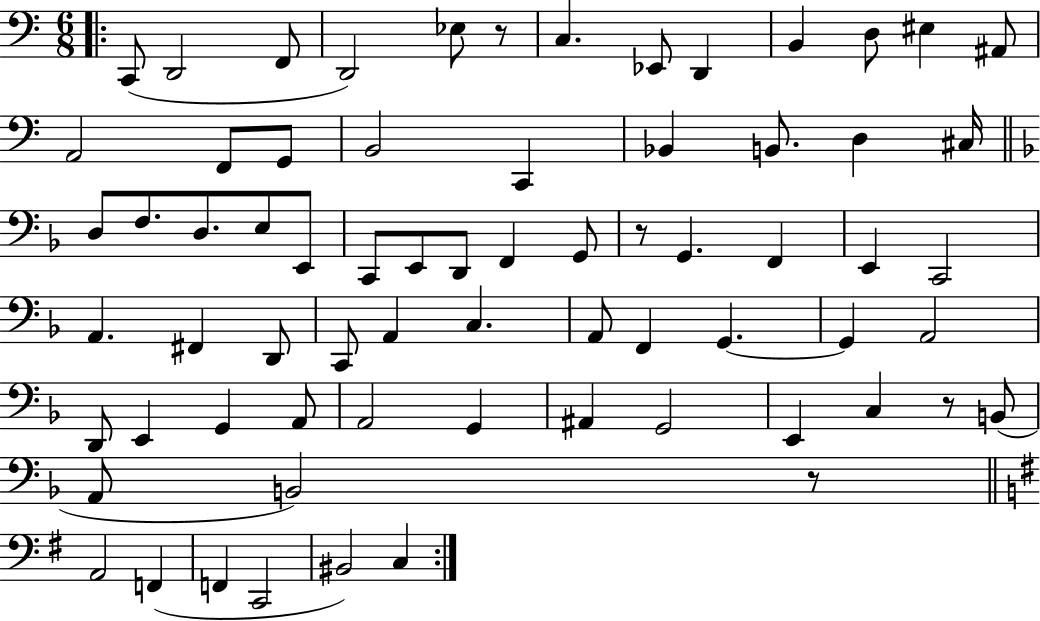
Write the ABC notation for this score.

X:1
T:
M:6/8
L:1/8
K:C clef=bass
|: (C,, D,,4 F,, | D,,4) _E, z | C,3 _E,, D,,2 | B,,2 D, ^E,2 ^A,, |
A,,4 F,, G,, | B,,4 C,,2 | _B,,2 =B,,3/2 D,2 ^C,/2 ||
K:Dm clef=bass
D, F,3/2 D,3/2 E, E,, | C,, E,, D,, F,,2 G,, | z G,,3 F,,2 | E,,2 C,,4 |
A,,3 ^F,,2 D,, | C,, A,,2 C,3 | A,, F,,2 G,,3- | G,,2 A,,4 |
D,, E,,2 G,,2 A,, | A,,4 G,,2 | ^A,,2 G,,4 | E,,2 C,2 z (=B,, |
A,, =B,,4) z ||
K:G clef=bass
A,,4 (=F,,2 | =F,,2 C,,4 | ^B,,4) C,2 :|